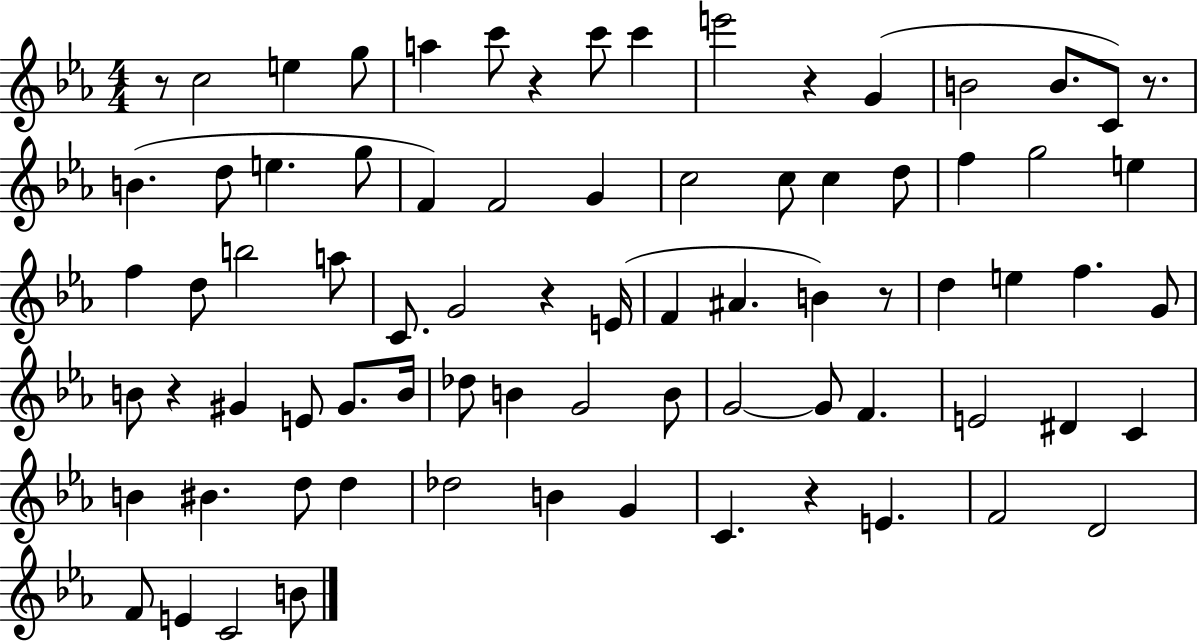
R/e C5/h E5/q G5/e A5/q C6/e R/q C6/e C6/q E6/h R/q G4/q B4/h B4/e. C4/e R/e. B4/q. D5/e E5/q. G5/e F4/q F4/h G4/q C5/h C5/e C5/q D5/e F5/q G5/h E5/q F5/q D5/e B5/h A5/e C4/e. G4/h R/q E4/s F4/q A#4/q. B4/q R/e D5/q E5/q F5/q. G4/e B4/e R/q G#4/q E4/e G#4/e. B4/s Db5/e B4/q G4/h B4/e G4/h G4/e F4/q. E4/h D#4/q C4/q B4/q B#4/q. D5/e D5/q Db5/h B4/q G4/q C4/q. R/q E4/q. F4/h D4/h F4/e E4/q C4/h B4/e